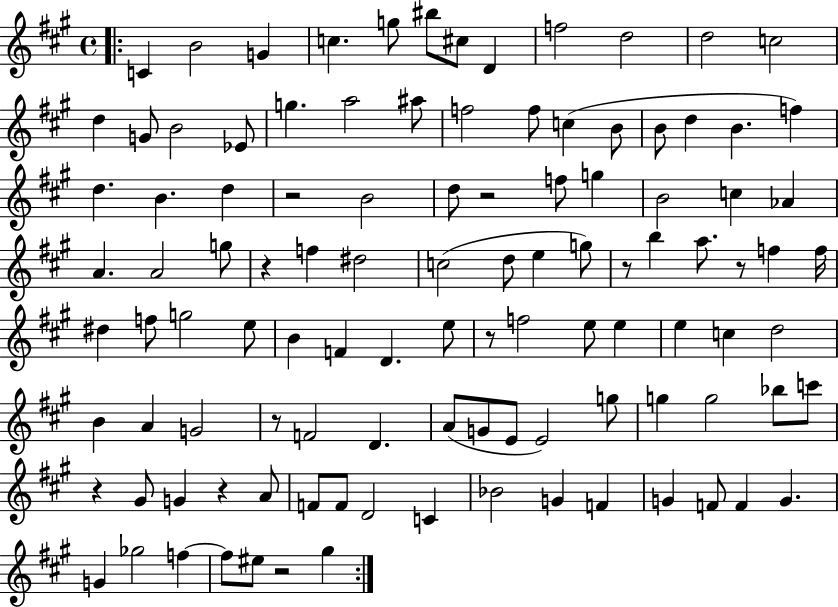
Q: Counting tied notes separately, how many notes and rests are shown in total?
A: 108